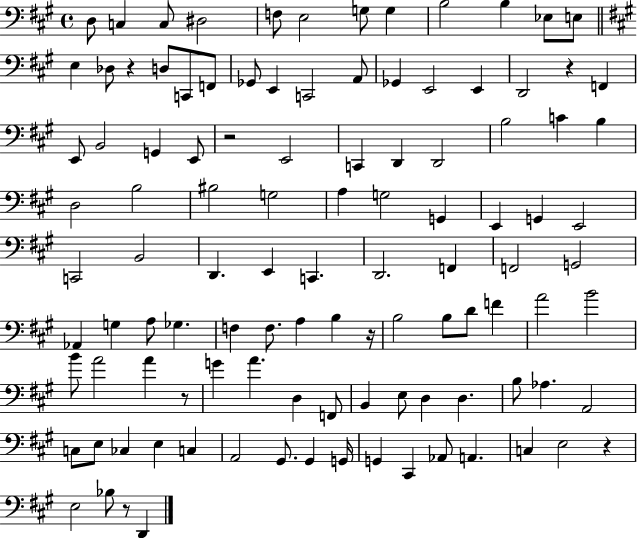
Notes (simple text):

D3/e C3/q C3/e D#3/h F3/e E3/h G3/e G3/q B3/h B3/q Eb3/e E3/e E3/q Db3/e R/q D3/e C2/e F2/e Gb2/e E2/q C2/h A2/e Gb2/q E2/h E2/q D2/h R/q F2/q E2/e B2/h G2/q E2/e R/h E2/h C2/q D2/q D2/h B3/h C4/q B3/q D3/h B3/h B#3/h G3/h A3/q G3/h G2/q E2/q G2/q E2/h C2/h B2/h D2/q. E2/q C2/q. D2/h. F2/q F2/h G2/h Ab2/q G3/q A3/e Gb3/q. F3/q F3/e. A3/q B3/q R/s B3/h B3/e D4/e F4/q A4/h B4/h B4/e A4/h A4/q R/e G4/q A4/q. D3/q F2/e B2/q E3/e D3/q D3/q. B3/e Ab3/q. A2/h C3/e E3/e Cb3/q E3/q C3/q A2/h G#2/e. G#2/q G2/s G2/q C#2/q Ab2/e A2/q. C3/q E3/h R/q E3/h Bb3/e R/e D2/q